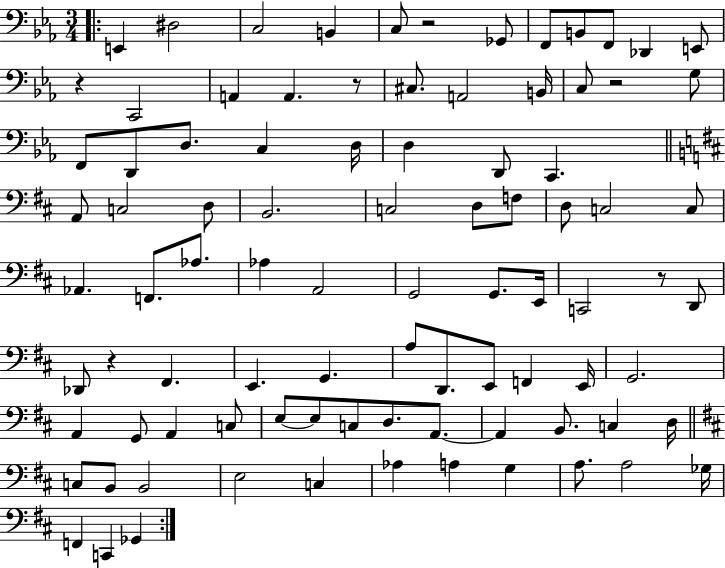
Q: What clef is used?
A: bass